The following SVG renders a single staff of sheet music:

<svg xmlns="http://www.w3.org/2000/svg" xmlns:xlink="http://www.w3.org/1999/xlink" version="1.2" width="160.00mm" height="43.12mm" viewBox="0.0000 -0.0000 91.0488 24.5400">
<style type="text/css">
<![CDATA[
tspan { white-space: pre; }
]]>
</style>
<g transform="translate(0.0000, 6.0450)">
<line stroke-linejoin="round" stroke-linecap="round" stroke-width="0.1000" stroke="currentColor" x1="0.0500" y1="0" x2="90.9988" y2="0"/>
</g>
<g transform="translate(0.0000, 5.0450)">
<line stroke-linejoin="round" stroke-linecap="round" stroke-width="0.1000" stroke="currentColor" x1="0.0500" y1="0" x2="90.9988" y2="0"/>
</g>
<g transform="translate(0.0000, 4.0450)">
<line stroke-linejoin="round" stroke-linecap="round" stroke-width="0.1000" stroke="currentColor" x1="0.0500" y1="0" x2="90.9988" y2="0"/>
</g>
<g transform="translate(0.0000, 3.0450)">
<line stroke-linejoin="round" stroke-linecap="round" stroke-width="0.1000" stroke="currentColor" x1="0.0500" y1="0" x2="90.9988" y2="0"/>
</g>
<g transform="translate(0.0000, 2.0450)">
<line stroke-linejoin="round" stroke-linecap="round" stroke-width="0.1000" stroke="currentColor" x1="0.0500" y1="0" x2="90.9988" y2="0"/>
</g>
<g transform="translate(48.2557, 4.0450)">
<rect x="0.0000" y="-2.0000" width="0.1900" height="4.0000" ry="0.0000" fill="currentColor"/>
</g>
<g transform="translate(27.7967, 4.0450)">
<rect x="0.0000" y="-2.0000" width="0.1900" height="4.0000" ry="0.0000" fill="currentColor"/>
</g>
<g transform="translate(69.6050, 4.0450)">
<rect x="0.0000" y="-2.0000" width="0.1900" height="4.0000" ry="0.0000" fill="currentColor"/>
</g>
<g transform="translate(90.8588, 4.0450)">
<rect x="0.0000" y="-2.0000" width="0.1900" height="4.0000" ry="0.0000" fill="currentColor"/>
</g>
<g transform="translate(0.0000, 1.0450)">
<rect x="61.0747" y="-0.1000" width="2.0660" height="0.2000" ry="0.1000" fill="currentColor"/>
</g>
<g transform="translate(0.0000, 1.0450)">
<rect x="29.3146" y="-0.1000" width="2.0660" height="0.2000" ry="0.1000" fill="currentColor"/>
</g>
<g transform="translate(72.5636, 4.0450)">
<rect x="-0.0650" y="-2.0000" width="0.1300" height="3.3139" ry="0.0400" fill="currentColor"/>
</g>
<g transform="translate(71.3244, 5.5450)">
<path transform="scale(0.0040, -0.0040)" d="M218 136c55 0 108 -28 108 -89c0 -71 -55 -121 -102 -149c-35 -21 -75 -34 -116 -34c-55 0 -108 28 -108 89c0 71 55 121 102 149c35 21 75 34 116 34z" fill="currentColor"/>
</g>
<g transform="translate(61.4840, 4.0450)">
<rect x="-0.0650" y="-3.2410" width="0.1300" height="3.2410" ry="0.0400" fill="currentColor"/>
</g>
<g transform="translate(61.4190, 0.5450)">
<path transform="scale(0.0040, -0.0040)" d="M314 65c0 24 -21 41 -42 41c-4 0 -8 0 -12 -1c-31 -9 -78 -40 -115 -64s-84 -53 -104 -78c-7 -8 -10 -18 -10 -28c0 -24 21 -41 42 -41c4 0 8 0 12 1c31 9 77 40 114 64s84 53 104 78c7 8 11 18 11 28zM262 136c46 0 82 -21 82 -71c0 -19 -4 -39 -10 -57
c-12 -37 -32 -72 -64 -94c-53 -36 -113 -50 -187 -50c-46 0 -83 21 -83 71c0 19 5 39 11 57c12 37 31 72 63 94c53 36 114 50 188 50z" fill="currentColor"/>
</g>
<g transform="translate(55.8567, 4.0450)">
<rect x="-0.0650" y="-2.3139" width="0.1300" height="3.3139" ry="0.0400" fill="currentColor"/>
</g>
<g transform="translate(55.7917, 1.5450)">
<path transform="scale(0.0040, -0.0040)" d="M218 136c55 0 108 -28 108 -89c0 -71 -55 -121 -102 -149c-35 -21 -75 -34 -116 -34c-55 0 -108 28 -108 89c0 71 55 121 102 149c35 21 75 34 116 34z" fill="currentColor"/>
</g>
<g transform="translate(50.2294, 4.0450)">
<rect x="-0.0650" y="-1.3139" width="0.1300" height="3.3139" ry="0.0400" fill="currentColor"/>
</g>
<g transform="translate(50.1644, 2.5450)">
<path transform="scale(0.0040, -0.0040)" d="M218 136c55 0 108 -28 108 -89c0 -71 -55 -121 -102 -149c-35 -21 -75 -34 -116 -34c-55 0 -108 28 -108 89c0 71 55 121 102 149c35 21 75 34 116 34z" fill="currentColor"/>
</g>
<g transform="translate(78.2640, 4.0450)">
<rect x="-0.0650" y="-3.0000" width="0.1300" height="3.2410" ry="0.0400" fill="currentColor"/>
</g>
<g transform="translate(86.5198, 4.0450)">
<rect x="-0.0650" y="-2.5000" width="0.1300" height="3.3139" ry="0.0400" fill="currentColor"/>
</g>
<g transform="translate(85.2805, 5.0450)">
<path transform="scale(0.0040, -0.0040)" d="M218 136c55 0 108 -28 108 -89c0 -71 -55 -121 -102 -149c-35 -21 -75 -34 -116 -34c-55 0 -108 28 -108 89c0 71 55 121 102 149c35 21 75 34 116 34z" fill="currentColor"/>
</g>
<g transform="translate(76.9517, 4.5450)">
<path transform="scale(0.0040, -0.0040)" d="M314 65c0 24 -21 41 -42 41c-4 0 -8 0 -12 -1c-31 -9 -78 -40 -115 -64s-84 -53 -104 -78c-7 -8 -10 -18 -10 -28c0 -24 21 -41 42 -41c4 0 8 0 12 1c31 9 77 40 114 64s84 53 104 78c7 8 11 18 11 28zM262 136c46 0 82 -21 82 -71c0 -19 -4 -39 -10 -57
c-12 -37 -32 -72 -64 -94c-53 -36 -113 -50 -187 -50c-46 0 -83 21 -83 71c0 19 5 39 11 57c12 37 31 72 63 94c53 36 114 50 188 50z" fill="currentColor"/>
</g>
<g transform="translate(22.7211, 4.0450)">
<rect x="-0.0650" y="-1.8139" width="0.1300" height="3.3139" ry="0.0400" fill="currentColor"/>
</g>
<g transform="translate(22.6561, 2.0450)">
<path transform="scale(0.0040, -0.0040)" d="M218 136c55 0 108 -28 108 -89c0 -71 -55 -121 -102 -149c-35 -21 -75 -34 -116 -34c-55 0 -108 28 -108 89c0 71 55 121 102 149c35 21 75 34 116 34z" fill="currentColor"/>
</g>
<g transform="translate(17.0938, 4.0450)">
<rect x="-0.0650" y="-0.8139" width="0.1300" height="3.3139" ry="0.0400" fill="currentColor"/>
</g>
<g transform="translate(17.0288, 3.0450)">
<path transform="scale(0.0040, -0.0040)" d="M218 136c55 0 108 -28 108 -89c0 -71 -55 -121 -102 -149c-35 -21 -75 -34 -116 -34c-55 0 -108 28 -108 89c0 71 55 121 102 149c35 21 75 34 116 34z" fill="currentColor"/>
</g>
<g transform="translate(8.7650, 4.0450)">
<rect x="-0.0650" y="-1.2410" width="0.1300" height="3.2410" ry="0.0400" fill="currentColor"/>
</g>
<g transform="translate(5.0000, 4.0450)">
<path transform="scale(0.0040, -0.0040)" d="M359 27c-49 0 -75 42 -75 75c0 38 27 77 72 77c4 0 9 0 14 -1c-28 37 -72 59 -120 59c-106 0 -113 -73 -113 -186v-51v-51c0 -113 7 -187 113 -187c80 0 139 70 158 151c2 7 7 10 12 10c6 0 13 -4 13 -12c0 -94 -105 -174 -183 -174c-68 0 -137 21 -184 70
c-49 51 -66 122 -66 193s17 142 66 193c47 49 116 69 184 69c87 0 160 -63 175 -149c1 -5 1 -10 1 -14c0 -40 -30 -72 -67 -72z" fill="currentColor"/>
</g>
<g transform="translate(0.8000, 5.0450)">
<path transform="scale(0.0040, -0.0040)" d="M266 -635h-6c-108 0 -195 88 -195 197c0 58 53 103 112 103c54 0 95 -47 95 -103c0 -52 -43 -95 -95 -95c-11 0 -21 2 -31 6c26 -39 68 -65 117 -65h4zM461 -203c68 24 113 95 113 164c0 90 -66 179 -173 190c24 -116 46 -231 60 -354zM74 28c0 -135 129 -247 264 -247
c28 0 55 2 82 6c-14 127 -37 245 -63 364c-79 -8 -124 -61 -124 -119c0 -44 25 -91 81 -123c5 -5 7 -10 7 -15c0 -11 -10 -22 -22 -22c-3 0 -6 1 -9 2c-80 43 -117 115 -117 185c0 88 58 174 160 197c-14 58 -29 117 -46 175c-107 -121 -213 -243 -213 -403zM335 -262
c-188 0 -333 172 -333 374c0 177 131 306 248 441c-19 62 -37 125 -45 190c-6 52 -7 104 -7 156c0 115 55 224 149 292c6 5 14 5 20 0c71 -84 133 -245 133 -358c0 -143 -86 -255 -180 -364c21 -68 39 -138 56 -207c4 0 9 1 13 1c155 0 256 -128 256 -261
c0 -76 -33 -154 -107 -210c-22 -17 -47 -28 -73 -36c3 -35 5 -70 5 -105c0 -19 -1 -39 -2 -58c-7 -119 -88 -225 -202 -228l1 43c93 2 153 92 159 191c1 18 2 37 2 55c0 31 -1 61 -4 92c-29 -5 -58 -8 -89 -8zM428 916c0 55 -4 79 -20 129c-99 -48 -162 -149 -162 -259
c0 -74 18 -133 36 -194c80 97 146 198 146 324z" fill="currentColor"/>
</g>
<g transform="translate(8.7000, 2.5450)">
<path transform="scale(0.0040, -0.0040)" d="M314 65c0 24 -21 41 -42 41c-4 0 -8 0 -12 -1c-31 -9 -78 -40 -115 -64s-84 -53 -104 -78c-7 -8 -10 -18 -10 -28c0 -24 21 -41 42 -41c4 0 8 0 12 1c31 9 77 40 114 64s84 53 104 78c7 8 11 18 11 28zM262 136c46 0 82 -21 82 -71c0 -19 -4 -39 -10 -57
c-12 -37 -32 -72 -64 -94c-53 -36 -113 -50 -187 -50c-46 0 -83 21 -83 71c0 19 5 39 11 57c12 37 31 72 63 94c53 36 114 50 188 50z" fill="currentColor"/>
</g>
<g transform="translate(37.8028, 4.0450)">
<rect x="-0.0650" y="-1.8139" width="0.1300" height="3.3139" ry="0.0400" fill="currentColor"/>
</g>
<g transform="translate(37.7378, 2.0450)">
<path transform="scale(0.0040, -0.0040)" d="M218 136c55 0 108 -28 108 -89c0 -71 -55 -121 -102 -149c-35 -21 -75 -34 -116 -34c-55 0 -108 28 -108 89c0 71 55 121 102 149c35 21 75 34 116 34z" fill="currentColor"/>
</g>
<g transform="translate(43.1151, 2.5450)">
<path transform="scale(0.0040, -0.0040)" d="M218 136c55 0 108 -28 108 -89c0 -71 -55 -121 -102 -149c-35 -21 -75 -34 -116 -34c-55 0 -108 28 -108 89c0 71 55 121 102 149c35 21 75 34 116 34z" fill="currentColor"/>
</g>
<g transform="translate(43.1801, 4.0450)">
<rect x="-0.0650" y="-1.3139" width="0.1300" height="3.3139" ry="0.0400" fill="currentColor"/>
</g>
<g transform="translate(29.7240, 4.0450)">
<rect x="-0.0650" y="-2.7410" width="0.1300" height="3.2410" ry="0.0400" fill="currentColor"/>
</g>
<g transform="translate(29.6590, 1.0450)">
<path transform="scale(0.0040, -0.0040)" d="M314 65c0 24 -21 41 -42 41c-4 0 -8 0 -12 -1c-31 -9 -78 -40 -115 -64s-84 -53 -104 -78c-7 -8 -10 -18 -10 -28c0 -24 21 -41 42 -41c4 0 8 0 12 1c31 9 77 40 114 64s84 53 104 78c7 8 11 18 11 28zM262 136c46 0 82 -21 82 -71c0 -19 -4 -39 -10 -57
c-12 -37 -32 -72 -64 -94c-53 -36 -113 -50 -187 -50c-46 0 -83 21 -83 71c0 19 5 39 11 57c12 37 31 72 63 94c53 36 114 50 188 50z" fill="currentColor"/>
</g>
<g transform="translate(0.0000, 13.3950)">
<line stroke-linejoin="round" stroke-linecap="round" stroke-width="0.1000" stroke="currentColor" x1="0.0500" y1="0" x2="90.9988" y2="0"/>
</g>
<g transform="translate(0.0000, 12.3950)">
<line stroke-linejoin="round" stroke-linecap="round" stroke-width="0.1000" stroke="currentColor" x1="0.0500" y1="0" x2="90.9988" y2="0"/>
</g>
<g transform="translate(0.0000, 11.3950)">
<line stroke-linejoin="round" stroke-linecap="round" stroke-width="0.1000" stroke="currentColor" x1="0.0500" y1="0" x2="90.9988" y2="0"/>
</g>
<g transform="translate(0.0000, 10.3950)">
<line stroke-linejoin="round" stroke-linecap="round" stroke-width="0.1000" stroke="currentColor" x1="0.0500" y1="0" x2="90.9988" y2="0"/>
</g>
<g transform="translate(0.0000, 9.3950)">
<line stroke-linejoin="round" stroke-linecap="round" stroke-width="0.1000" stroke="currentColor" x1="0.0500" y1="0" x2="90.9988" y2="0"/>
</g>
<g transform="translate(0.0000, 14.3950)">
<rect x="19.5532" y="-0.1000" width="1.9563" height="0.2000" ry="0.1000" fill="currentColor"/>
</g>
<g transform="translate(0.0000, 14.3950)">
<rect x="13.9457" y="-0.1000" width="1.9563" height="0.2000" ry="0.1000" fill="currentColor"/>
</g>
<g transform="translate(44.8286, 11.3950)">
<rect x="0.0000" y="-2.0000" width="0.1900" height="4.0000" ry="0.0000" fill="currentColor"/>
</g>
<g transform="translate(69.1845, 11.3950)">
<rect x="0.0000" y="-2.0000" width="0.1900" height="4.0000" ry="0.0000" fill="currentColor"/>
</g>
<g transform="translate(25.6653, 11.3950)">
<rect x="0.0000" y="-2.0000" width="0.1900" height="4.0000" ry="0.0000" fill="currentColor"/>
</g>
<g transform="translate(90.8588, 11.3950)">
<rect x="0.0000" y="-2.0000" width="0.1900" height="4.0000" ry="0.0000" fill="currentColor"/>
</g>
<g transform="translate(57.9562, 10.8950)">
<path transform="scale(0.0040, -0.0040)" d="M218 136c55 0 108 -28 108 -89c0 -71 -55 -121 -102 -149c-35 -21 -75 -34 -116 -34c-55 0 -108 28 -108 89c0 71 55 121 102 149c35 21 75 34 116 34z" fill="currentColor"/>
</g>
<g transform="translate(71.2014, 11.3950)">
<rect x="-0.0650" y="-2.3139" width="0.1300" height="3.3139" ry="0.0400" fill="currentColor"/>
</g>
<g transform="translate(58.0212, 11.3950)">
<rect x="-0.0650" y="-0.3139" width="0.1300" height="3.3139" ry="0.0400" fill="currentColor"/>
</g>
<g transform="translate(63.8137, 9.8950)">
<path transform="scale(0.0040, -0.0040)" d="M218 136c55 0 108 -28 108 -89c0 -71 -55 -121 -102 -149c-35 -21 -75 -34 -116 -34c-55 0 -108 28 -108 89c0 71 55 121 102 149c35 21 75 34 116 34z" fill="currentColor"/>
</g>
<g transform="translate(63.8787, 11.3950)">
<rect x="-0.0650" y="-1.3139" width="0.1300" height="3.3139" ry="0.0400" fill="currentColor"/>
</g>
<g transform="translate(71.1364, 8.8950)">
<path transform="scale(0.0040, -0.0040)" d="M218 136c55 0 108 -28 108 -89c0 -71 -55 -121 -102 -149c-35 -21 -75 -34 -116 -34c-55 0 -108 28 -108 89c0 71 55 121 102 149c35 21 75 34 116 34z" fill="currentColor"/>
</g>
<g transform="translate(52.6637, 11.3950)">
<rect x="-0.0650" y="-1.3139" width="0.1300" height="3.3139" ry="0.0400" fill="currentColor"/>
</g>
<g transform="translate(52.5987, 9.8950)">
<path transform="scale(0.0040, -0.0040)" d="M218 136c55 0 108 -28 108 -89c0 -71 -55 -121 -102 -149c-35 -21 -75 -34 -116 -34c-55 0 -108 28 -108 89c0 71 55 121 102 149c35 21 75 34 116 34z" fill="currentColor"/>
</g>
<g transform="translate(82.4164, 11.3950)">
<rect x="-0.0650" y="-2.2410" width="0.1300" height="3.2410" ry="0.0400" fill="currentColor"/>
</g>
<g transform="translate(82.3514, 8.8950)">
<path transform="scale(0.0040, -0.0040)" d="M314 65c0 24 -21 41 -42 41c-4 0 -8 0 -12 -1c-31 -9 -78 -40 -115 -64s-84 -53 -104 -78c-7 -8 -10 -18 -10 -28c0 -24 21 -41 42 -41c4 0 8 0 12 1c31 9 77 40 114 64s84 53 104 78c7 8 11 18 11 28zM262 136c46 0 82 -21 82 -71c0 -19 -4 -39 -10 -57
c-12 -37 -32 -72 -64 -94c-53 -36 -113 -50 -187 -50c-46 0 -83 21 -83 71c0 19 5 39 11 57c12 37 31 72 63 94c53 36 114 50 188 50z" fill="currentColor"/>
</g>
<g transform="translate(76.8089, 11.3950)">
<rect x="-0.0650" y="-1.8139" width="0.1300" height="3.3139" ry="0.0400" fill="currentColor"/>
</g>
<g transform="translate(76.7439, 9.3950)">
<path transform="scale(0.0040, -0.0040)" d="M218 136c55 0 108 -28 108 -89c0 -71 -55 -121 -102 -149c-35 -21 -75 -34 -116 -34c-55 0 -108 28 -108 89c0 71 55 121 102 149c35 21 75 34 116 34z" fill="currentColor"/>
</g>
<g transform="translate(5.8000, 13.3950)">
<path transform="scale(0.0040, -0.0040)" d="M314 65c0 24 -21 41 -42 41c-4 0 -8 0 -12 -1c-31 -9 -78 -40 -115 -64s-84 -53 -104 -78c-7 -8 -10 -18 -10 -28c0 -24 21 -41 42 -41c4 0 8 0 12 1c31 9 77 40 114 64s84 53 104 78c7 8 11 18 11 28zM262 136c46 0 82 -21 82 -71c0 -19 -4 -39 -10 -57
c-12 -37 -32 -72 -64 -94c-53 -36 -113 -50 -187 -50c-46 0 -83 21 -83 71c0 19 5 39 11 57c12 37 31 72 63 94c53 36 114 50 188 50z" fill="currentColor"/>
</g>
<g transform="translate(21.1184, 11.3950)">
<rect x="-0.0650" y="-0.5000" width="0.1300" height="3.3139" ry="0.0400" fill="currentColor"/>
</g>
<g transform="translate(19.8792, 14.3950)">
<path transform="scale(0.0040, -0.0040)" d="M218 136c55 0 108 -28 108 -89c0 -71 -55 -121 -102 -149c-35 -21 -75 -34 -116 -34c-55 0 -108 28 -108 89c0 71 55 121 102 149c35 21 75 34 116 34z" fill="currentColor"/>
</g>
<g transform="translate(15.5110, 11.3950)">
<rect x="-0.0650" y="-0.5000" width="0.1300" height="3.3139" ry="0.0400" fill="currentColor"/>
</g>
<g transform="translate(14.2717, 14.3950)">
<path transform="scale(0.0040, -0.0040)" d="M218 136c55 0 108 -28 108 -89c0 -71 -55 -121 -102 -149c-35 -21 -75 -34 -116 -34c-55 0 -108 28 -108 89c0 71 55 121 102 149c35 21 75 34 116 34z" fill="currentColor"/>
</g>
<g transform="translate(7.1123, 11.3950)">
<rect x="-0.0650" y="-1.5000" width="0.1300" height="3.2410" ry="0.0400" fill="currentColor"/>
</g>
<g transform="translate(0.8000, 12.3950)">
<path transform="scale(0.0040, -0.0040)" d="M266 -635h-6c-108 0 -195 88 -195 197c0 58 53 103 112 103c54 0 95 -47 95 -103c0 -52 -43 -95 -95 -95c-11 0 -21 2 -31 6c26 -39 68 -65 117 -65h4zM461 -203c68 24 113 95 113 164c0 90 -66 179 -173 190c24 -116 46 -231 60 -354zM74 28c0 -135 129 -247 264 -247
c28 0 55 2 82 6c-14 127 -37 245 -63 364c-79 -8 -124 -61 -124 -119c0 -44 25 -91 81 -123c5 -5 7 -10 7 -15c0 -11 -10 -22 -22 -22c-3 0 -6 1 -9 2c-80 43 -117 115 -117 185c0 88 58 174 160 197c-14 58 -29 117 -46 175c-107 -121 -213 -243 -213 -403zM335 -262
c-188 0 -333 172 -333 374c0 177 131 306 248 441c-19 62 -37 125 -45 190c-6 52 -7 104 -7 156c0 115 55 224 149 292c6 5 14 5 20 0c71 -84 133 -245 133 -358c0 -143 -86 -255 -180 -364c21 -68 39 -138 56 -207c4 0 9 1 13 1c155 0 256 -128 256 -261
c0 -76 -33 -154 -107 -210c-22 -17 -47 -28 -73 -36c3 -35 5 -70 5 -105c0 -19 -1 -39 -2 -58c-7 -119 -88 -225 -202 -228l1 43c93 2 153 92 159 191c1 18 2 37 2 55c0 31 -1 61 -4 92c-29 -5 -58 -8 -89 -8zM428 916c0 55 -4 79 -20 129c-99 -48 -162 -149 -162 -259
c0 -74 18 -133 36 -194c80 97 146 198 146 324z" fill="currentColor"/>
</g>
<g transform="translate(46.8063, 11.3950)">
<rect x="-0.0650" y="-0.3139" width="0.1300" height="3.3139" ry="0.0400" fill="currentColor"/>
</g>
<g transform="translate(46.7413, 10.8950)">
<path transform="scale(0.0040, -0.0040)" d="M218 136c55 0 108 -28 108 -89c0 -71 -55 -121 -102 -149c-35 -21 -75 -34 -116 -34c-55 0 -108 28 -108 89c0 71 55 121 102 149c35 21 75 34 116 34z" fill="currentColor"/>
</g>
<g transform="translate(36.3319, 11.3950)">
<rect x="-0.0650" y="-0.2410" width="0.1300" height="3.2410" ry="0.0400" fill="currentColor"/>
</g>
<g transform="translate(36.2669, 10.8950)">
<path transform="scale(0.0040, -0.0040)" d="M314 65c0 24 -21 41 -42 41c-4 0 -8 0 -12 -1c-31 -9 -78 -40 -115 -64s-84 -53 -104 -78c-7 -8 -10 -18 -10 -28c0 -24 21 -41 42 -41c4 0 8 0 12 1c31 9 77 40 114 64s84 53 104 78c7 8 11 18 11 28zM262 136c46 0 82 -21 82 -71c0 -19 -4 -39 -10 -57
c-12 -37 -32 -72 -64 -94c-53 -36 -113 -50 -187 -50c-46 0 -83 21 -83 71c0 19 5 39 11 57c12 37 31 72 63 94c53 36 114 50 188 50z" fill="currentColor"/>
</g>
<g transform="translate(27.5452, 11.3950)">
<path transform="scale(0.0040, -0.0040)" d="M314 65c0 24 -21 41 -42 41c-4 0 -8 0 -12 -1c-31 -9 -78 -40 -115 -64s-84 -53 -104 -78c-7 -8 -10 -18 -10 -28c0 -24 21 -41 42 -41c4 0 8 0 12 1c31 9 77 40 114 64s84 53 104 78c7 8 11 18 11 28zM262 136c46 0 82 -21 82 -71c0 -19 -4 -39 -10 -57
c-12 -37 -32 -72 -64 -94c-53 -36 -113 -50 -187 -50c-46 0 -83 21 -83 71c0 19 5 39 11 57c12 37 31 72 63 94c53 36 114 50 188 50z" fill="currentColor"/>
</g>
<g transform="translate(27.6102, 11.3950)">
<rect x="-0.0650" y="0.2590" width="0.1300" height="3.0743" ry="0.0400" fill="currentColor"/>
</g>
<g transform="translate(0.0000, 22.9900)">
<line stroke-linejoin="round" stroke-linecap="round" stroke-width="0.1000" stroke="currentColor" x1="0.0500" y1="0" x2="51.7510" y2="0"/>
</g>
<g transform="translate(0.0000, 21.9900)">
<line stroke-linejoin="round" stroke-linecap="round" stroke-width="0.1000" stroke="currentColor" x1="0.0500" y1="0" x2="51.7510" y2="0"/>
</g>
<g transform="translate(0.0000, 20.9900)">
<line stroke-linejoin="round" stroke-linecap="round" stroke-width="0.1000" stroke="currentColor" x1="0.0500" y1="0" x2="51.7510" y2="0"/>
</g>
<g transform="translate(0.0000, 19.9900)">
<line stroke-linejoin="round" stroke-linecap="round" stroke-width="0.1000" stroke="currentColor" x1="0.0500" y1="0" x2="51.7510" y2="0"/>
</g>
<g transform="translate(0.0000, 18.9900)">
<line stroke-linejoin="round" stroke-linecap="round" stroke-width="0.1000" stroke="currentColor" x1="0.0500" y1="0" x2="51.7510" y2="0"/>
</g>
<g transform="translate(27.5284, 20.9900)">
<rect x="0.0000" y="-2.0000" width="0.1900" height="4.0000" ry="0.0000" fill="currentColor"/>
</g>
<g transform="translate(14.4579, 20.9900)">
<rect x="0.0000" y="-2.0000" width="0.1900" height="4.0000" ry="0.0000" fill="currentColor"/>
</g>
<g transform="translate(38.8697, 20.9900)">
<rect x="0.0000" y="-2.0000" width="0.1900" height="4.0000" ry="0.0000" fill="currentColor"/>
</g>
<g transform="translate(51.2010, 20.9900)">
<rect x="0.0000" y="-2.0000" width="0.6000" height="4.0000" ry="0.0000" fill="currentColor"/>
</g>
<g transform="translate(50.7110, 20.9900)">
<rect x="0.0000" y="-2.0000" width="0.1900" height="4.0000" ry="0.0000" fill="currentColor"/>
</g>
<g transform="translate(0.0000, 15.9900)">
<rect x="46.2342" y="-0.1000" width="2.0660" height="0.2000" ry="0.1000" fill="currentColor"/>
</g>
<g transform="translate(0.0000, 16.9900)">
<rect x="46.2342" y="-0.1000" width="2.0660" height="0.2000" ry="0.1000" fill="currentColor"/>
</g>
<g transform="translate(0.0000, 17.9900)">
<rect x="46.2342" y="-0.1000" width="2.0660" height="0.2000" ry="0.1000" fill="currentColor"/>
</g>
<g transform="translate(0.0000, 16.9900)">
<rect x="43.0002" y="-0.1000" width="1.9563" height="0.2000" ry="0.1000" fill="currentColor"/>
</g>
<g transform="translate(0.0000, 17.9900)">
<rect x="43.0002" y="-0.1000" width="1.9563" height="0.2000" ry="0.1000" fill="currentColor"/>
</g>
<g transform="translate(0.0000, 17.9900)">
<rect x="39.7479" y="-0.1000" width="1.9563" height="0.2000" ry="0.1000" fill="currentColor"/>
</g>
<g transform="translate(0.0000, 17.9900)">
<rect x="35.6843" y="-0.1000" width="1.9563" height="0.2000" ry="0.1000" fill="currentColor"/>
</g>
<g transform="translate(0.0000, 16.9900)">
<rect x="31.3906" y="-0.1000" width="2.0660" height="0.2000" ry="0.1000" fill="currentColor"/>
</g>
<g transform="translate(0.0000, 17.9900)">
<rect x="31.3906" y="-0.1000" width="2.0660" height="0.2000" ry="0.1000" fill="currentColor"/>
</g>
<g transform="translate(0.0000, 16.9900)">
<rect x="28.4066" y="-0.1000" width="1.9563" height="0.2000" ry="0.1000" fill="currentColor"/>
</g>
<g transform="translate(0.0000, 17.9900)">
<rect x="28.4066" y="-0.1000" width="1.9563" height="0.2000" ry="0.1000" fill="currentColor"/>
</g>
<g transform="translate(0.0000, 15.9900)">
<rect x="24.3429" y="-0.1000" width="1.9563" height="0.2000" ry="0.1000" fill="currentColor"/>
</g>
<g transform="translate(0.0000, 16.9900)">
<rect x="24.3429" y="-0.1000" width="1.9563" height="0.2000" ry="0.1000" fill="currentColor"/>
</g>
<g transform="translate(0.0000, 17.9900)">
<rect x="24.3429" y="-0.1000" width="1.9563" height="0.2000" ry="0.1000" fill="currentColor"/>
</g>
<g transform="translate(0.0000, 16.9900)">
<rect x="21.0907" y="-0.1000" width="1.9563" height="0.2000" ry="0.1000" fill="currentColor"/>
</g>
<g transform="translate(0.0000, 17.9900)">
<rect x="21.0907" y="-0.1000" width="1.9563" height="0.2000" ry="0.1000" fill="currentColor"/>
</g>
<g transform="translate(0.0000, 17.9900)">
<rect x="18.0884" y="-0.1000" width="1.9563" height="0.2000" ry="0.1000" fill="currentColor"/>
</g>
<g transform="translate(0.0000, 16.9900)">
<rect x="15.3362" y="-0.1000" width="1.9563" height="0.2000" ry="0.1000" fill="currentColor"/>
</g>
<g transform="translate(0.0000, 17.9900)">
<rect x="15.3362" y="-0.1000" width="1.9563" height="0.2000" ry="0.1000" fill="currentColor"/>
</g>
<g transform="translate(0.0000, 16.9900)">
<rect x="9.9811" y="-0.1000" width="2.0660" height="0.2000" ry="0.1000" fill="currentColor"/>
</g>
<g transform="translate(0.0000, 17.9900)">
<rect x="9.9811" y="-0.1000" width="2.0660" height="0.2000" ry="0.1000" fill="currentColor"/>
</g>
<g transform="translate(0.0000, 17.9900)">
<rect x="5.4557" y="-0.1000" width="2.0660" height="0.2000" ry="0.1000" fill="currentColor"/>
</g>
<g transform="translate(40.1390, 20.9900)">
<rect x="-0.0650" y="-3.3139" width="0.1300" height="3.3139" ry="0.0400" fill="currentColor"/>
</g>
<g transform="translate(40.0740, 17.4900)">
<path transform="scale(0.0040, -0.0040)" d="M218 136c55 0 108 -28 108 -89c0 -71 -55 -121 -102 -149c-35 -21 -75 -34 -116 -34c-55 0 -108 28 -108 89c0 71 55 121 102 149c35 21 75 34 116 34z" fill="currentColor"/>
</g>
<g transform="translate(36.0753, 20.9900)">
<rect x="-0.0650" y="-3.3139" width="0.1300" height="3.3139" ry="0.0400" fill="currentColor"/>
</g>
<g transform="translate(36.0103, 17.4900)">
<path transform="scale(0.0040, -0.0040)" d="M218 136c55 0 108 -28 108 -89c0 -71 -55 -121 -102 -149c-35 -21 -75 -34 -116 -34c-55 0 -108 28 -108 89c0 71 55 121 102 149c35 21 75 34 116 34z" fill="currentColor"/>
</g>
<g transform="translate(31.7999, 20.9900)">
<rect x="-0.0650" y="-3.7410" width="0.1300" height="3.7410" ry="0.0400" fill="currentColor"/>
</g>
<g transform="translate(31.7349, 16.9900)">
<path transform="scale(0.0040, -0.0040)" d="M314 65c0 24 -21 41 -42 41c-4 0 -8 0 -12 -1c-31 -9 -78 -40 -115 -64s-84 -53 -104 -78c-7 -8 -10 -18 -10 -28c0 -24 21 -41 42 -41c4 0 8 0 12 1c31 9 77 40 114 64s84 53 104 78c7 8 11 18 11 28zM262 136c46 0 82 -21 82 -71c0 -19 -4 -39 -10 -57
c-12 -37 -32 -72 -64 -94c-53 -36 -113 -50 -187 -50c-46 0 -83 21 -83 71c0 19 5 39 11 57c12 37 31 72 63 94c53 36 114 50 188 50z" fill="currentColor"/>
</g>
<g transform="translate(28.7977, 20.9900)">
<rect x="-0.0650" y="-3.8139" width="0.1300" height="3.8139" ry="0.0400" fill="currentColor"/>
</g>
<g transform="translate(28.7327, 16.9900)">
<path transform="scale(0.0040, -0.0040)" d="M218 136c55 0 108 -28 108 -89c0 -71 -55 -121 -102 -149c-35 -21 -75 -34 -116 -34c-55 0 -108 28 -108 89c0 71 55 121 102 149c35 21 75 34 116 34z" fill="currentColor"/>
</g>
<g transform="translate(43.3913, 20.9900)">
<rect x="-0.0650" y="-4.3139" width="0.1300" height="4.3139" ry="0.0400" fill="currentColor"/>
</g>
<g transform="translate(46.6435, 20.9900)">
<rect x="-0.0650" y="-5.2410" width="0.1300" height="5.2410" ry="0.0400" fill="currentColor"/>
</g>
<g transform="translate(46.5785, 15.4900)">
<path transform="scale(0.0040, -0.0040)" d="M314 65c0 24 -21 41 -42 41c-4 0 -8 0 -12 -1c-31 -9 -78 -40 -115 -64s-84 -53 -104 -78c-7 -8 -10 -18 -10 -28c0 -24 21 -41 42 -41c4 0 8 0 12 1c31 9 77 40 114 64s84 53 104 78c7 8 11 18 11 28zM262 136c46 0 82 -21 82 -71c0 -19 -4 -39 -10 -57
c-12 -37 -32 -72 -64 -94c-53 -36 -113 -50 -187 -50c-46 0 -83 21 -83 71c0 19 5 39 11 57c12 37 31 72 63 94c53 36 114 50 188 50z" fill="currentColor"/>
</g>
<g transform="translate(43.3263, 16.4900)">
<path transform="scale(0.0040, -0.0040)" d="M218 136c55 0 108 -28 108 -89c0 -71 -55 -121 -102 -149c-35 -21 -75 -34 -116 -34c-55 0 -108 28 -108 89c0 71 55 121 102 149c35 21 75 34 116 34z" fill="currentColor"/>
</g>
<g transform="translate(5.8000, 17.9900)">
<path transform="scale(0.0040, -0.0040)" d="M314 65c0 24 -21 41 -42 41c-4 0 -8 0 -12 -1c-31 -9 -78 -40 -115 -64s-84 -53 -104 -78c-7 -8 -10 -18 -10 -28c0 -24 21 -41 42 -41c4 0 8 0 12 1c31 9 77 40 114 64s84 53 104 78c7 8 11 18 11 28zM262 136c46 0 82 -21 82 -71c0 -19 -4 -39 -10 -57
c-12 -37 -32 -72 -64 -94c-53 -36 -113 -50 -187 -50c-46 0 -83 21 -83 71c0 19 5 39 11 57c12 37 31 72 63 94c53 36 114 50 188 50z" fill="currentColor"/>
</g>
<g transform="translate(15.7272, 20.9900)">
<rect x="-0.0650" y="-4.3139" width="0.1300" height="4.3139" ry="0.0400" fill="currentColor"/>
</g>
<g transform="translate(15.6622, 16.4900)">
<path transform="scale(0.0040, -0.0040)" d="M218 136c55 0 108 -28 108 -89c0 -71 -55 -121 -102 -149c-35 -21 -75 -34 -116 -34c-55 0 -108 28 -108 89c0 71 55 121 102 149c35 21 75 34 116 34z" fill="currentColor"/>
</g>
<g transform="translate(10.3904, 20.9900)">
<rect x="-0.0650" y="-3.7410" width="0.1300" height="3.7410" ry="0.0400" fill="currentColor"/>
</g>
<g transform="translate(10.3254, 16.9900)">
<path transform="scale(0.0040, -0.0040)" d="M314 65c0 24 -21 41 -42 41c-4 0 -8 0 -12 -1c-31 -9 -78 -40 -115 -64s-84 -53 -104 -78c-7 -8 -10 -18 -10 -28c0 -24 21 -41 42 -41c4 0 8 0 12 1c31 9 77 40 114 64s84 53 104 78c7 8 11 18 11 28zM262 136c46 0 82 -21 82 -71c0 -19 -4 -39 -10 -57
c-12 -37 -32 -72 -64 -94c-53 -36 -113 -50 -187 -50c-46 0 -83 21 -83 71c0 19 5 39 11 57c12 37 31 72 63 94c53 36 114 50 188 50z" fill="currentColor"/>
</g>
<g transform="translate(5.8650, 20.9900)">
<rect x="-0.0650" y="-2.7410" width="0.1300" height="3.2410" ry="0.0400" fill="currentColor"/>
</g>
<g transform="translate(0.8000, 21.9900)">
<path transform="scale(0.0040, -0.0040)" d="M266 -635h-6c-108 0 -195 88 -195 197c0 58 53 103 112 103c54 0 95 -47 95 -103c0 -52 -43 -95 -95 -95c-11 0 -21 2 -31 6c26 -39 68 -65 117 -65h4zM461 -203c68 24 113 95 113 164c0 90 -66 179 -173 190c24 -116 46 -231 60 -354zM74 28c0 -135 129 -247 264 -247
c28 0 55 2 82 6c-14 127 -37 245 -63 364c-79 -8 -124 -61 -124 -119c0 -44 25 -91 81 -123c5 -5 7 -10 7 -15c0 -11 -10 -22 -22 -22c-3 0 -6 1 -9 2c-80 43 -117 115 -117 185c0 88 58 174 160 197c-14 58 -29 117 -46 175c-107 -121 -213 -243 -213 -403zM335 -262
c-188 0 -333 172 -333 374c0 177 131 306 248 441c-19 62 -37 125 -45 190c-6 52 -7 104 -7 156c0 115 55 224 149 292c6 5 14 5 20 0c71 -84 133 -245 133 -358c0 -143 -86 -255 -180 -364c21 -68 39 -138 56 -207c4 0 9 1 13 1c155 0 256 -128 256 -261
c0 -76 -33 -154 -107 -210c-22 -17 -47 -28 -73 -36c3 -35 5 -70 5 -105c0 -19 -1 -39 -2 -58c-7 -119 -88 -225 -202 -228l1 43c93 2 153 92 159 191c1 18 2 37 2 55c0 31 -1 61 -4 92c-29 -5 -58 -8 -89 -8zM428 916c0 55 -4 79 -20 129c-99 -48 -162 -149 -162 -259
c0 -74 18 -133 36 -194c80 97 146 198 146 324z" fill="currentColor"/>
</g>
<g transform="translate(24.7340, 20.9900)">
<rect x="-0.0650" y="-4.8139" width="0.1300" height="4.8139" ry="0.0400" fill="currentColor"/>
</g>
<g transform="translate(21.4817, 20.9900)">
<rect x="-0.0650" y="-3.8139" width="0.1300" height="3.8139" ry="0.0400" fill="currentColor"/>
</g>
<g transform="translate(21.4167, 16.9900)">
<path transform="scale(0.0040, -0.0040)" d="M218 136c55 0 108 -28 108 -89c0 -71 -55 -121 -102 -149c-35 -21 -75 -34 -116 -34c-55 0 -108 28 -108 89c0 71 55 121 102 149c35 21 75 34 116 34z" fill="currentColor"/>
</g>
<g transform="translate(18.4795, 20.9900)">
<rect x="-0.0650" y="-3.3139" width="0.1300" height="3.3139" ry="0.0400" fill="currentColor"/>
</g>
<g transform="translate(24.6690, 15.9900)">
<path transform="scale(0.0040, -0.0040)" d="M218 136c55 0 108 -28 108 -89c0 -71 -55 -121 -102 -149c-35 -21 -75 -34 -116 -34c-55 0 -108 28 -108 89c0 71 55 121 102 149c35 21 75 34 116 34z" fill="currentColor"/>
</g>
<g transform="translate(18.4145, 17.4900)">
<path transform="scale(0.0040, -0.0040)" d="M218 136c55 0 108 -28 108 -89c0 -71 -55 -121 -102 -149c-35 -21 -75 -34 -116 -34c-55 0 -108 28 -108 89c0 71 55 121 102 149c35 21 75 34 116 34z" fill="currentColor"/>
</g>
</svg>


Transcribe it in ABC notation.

X:1
T:
M:C
L:1/8
K:C
e4 d2 f2 | a4 f2 e2 | e2 g2 b4 | F2 A4 G2 |
E4 C2 C2 | B4 c4 | c2 e2 c2 e2 | g2 f2 g4 |
a4 c'4 | d'2 b2 c'2 e'2 | c'2 c'4 b2 | b2 d'2 f'4 |]